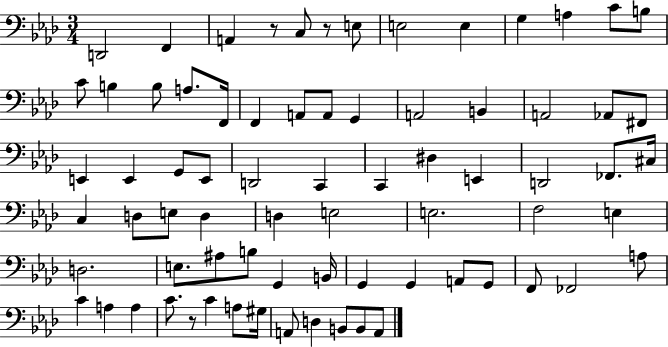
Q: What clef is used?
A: bass